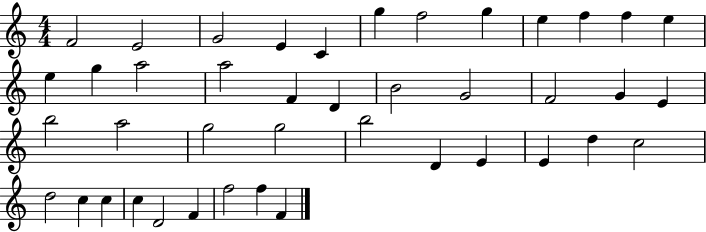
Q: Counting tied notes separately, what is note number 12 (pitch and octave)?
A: E5